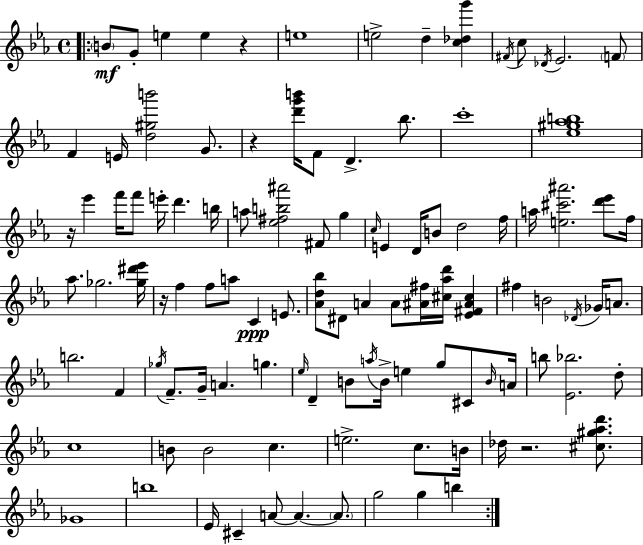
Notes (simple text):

B4/e G4/e E5/q E5/q R/q E5/w E5/h D5/q [C5,Db5,G6]/q {F#4/s} C5/e {Db4/s} Eb4/h. F4/e F4/q E4/s [D5,G#5,B6]/h G4/e. R/q [D6,G6,B6]/s F4/e D4/q. Bb5/e. C6/w [Eb5,G#5,Ab5,B5]/w R/s Eb6/q F6/s F6/e E6/s D6/q. B5/s A5/e [Eb5,F#5,B5,A#6]/h F#4/e G5/q {C5/s} E4/q D4/s B4/e D5/h F5/s A5/s [E5,C#6,A#6]/h. [D6,Eb6]/e F5/s Ab5/e. Gb5/h. [Gb5,D#6,Eb6]/s R/s F5/q F5/e A5/e C4/q E4/e. [Ab4,D5,Bb5]/e D#4/e A4/q A4/e [A#4,F#5]/s [C#5,Ab5,D6]/s [Eb4,F#4,A#4,C#5]/q F#5/q B4/h {Db4/s} Gb4/s A4/e. B5/h. F4/q {Gb5/s} F4/e. G4/s A4/q. G5/q. {Eb5/s} D4/q B4/e {A5/s} B4/s E5/q G5/e C#4/e {B4/s} A4/s B5/e [Eb4,Bb5]/h. D5/e C5/w B4/e B4/h C5/q. E5/h. C5/e. B4/s Db5/s R/h. [C#5,G#5,Ab5,D6]/e. Gb4/w B5/w Eb4/s C#4/q A4/e A4/q. A4/e. G5/h G5/q B5/q